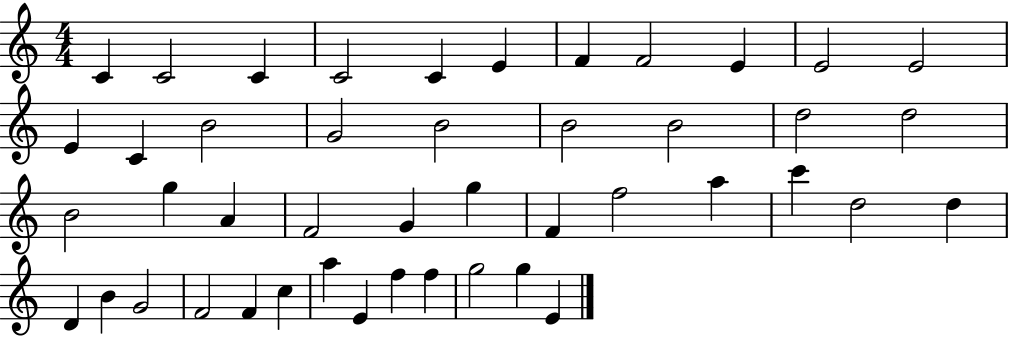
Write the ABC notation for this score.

X:1
T:
M:4/4
L:1/8
K:C
C2 C4 C2 | C4 C2 E2 | F2 F4 E2 | E4 E4 |
E2 C2 B4 | G4 B4 | B4 B4 | d4 d4 |
B4 g2 A2 | F4 G2 g2 | F2 f4 a2 | c'2 d4 d2 |
D2 B2 G4 | F4 F2 c2 | a2 E2 f2 f2 | g4 g2 E2 |]